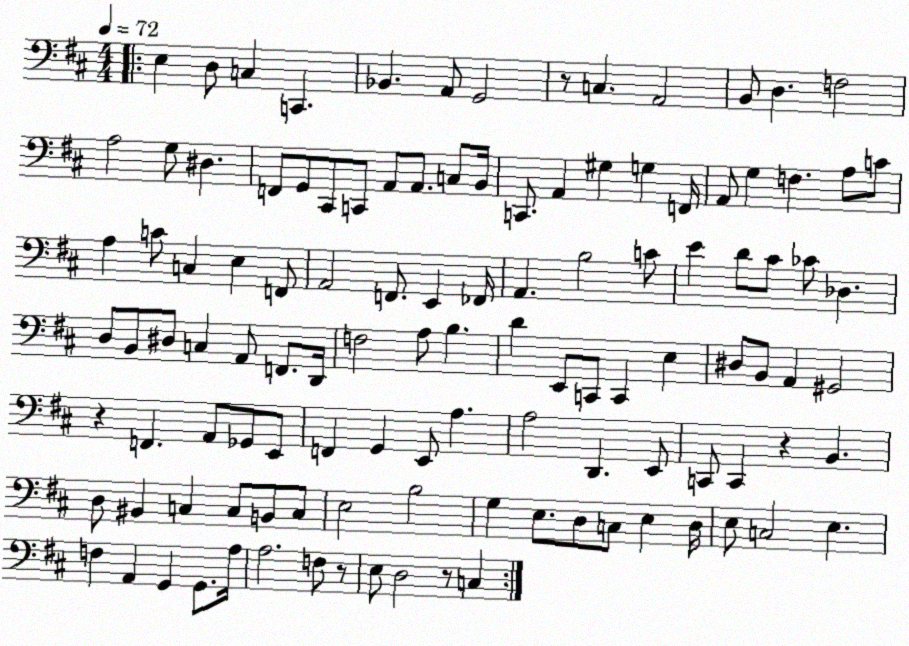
X:1
T:
M:4/4
L:1/8
Q:1/4=72
K:D clef=bass
|: E,2 D, =C,2 =C,,3 | _B,,3 A,, G,,4 | z =C,3 A,,4 | B,, D,3 =F,4 |
A,4 G, ^D,3 | =F,, G,, C,, =C,, A,, A,,3/2 =C, B,,/2 | =C,,3/2 A,,2 ^G,2 =G,2 =F,,/2 | A,, G,2 =F,3 A, =C |
A,2 =C =C,2 E,2 =F,, | A,,4 =F,,3/2 E,,2 _F,,/2 | A,,3 B,4 =C | E2 D C _C _D,3 |
D, B,, ^D, =C,2 A,, =F,,3/2 =D,,/2 | =F,4 A, B,3 | D2 E,, =C,, =C,,2 E,2 | ^D, B,, A,,2 ^G,,4 |
z2 =F,,3 A,, _G,, E,, | =F,,2 G,,2 E,, A,3 | A,4 D,,3 E,, | =C,, =C,,2 z2 B,,3 |
D, ^B,,2 =C,2 =C, =B,, =C, | E,4 B,4 | G,2 E,3/2 D, =C, E,2 D,/2 | E, =C,4 E,3 |
=F,2 A,,2 G,,2 G,,3/2 A,/2 | A,6 =F, z | E, D,4 z =C,2 :|